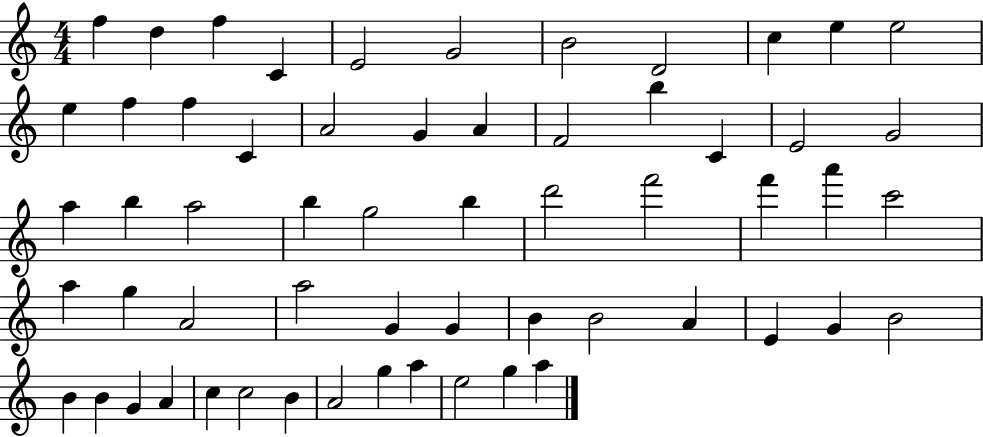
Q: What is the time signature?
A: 4/4